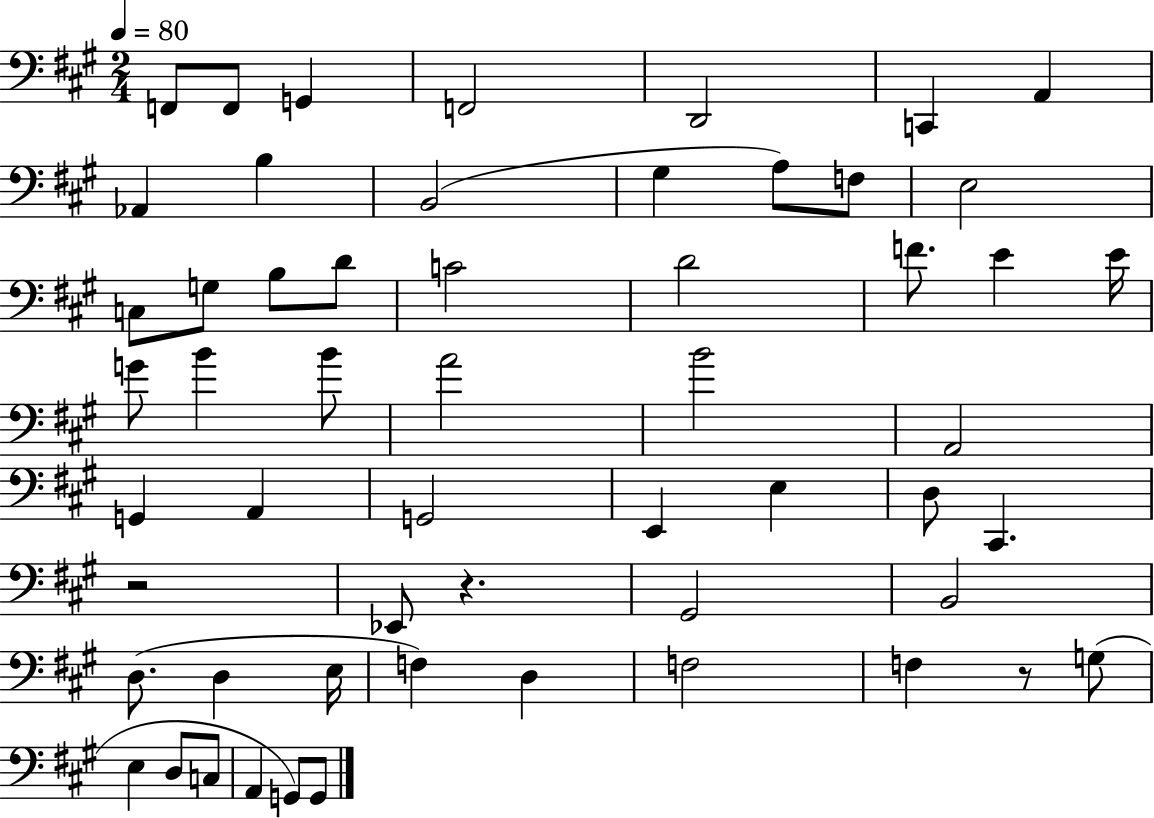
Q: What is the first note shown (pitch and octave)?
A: F2